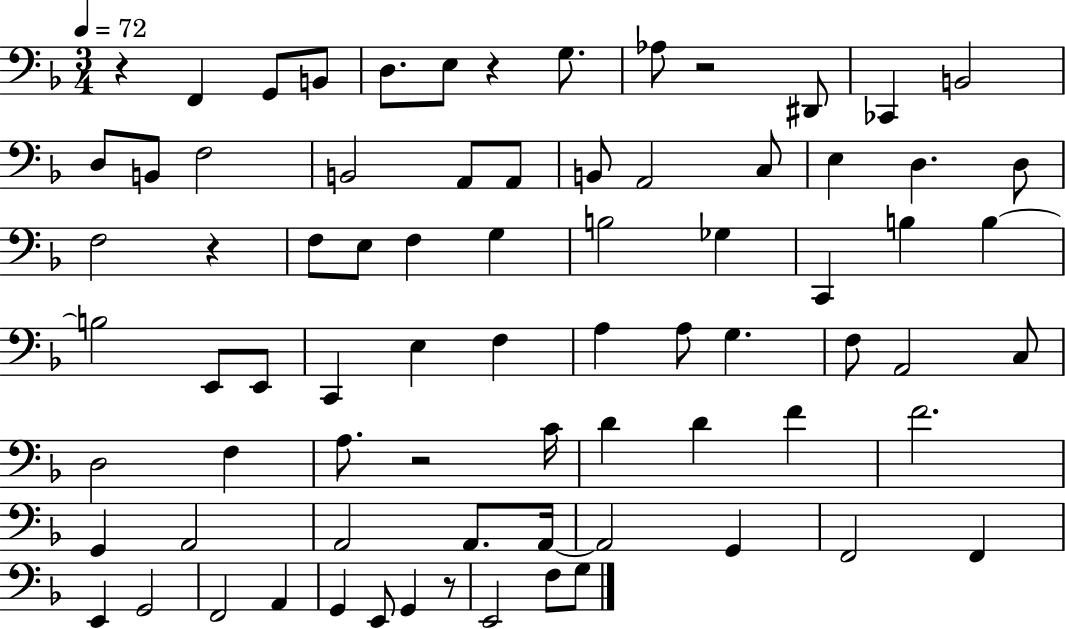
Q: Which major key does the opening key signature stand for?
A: F major